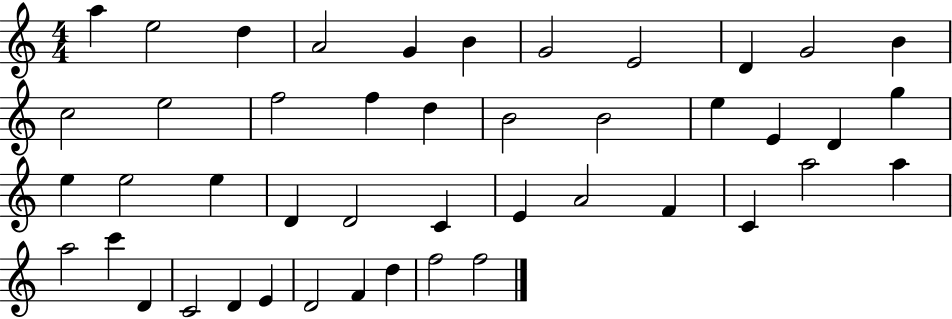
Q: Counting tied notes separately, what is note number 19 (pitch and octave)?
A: E5